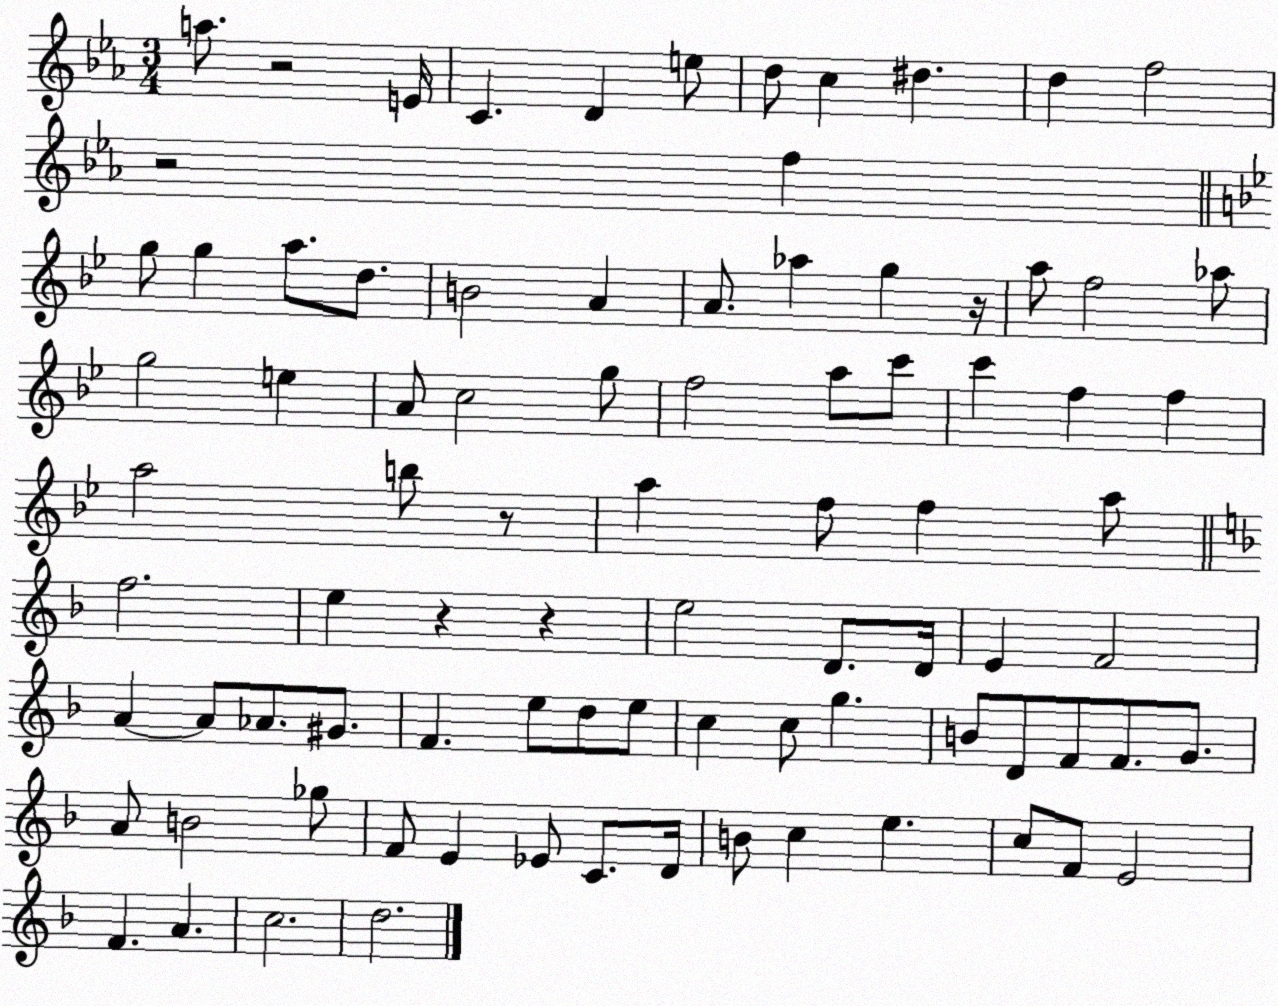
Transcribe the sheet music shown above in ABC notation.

X:1
T:
M:3/4
L:1/8
K:Eb
=a3/2 z4 =E/2 | C3 D2 =e | d c2 ^d3 | d2 f4 |
z4 f2 ||
K:Bb
g g2 a3/2 d3/2 | =B4 A2 | A3/2 _a2 g2 z/2 | a f4 _a |
g4 =e2 | A c4 g | f4 a c' | c'2 f2 f2 |
a4 =b z | a2 f f2 a ||
K:F
f6 | e2 z2 z2 | e4 D3/2 D/2 | E2 F4 |
A2- A _A3/2 ^G3/2 | F3 e d e | c2 c g3 | =B D F F3/2 G3/2 |
A =B4 _g | F E2 _E C3/2 D/2 | =B c2 e3 | c F E4 |
F3 A3 | c6 | d6 |]